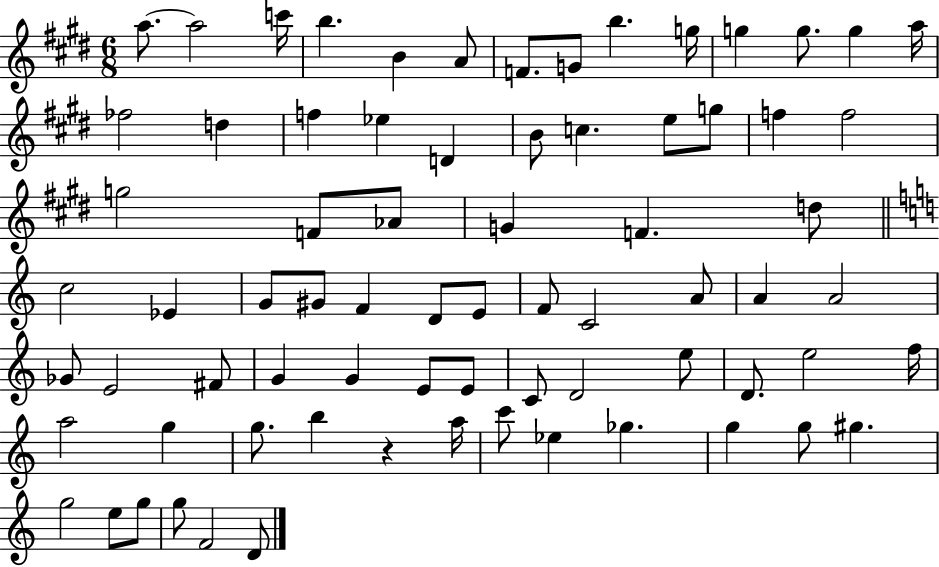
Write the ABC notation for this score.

X:1
T:
M:6/8
L:1/8
K:E
a3/2- a4 =c'/2 | b3 B2 A | =F3/2 =G b3 =g/2 | =g2 =g3/2 =g2 a/2 |
_f4 =d2 | =f2 _e2 =D2 | B =c3 e =g | =f2 =f4 |
=g4 =F _A | =G2 =F3 =d ||
K:Am
c4 _E2 | G ^G F2 D E | F C4 A | A2 A4 |
_G E4 ^F | G2 G2 E E | C D4 e | D3/2 e4 f/2 |
a4 g2 | g3/2 b2 z2 a/2 | c' _e2 _g3 | g2 g ^g3 |
g4 e g | g F4 D |]